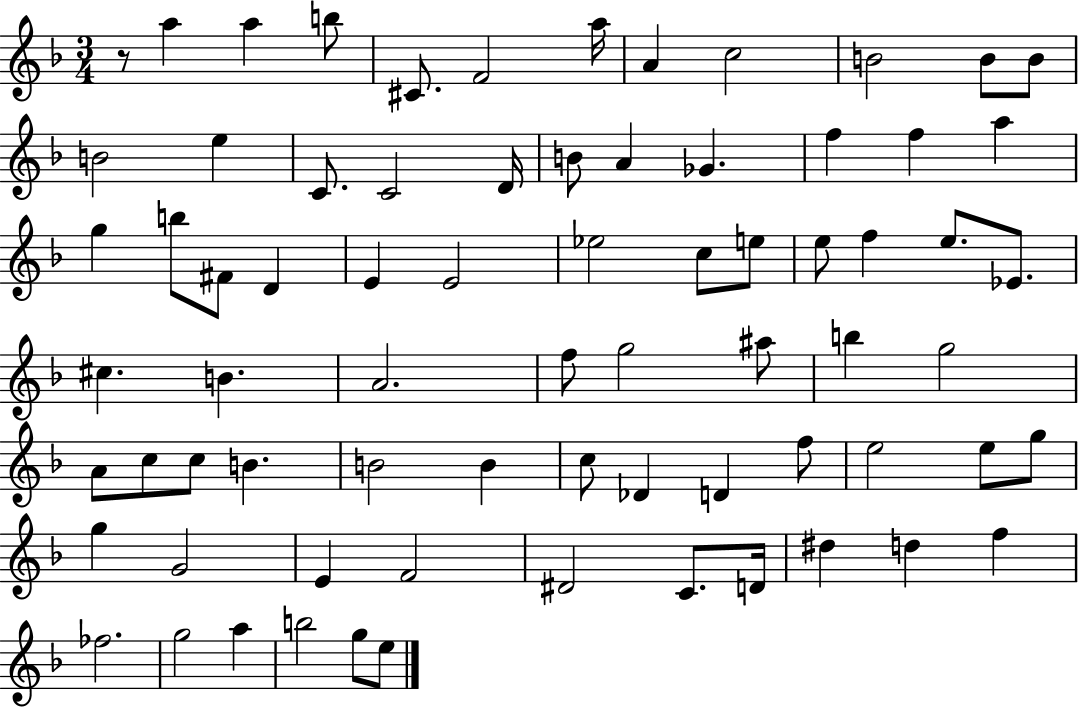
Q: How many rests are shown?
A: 1